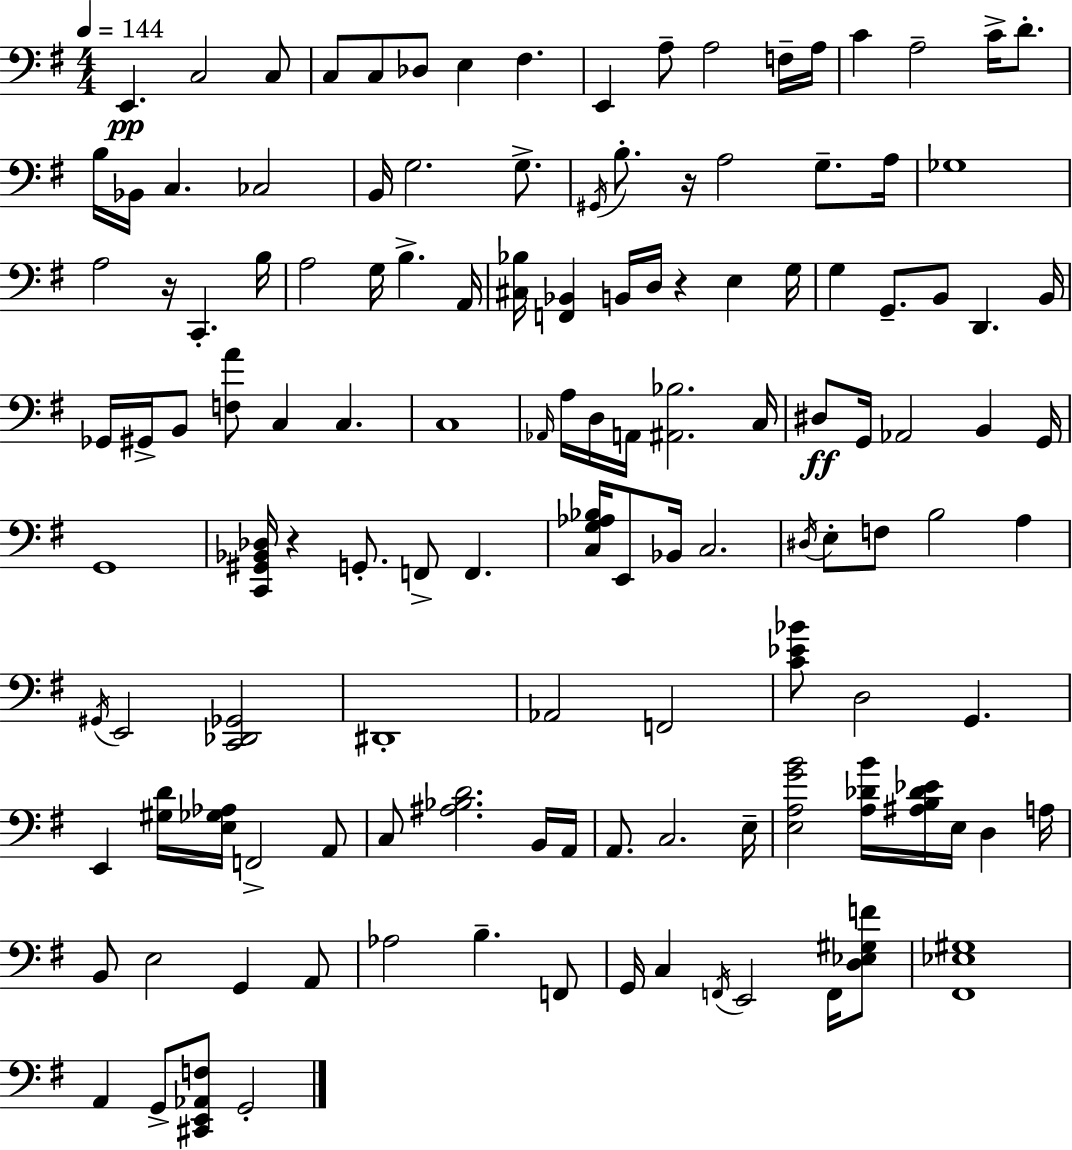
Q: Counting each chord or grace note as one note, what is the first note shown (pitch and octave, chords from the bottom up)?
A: E2